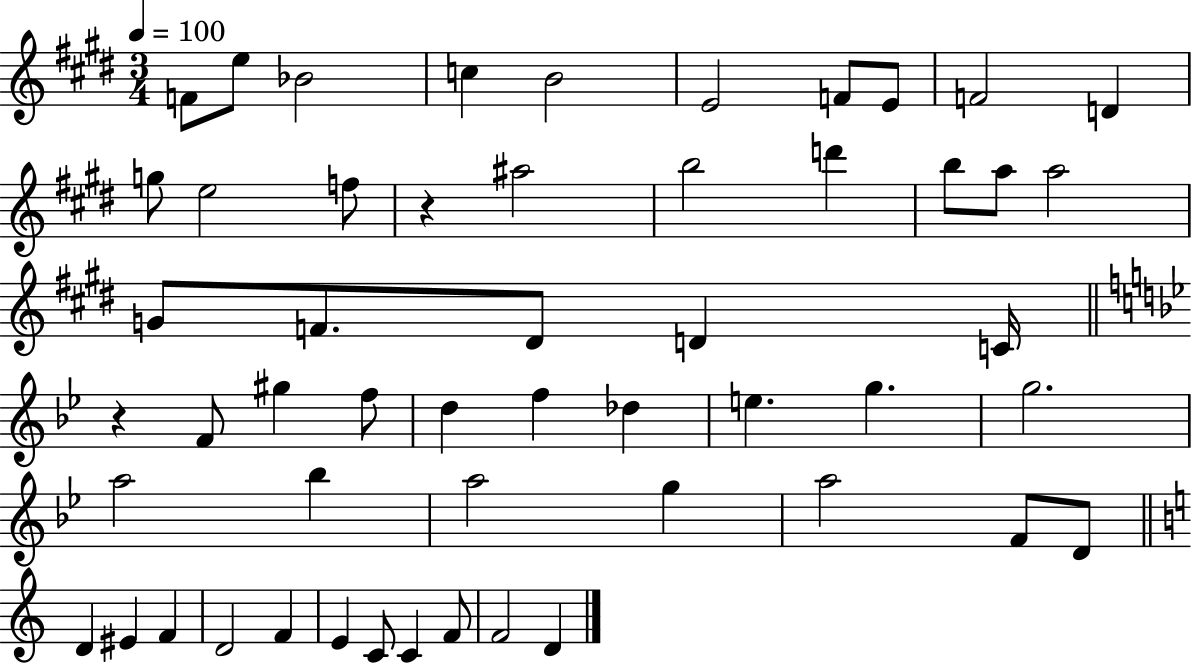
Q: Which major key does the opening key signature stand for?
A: E major